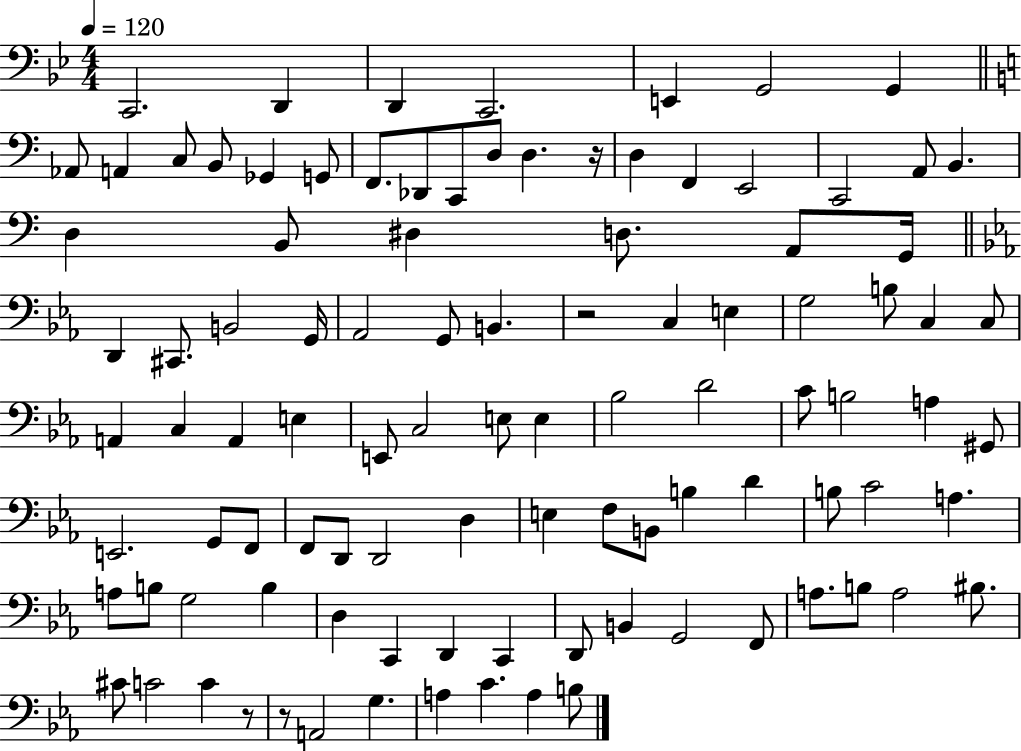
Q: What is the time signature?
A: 4/4